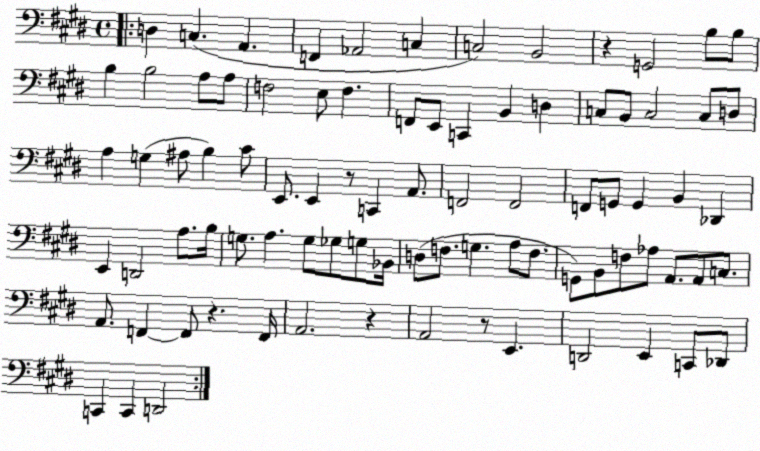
X:1
T:
M:C
L:1/8
K:E clef=bass
|: =D,2 (=C,3 A,,3 | =F,,2 _A,,4 =C,2 | =C,4) B,,4 | z2 =G,,4 B, B, |
B,2 B,4 A, A, | =F,4 E, =F,3 | =F,, E,, =C,,2 B,,2 =D,2 | =C, B,, =C,4 =C, =D, |
A,2 (=G,2 ^A, B,2) C | E,,3/2 E,,2 z =C,,2 A,,3/2 | =F,,4 =F,,4 | =F,, =G,, =G,,2 B,,2 _D,,2 |
E,,2 =D,,4 A,3/2 B,/2 | =G,3/2 A,3 =G, _G, =G, _B,,/2 | (=D, =F,3/2 =G,3 A, =F,3/2 | =G,,) B,, =F, _A, =A,,3/2 =A,, =C,3/2 |
A,,3/2 =F,,2- =F,, z3 =F,,/2 | A,,6 z2 | A,,4 z E,,3 | =D,,4 E,,2 =C,, _D,, |
=C,,2 =C,,2 =D,,4 :|